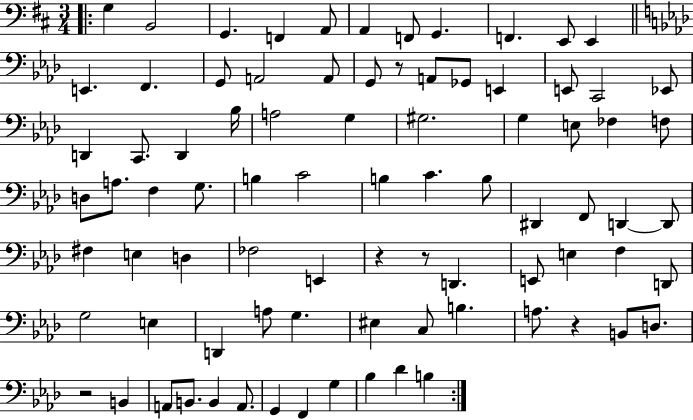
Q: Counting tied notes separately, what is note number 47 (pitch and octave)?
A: D2